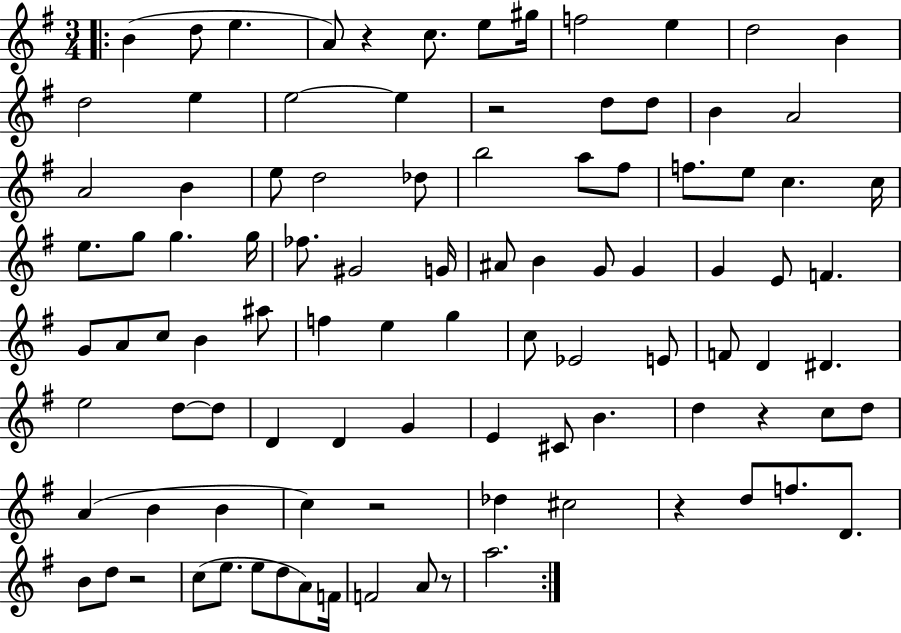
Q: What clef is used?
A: treble